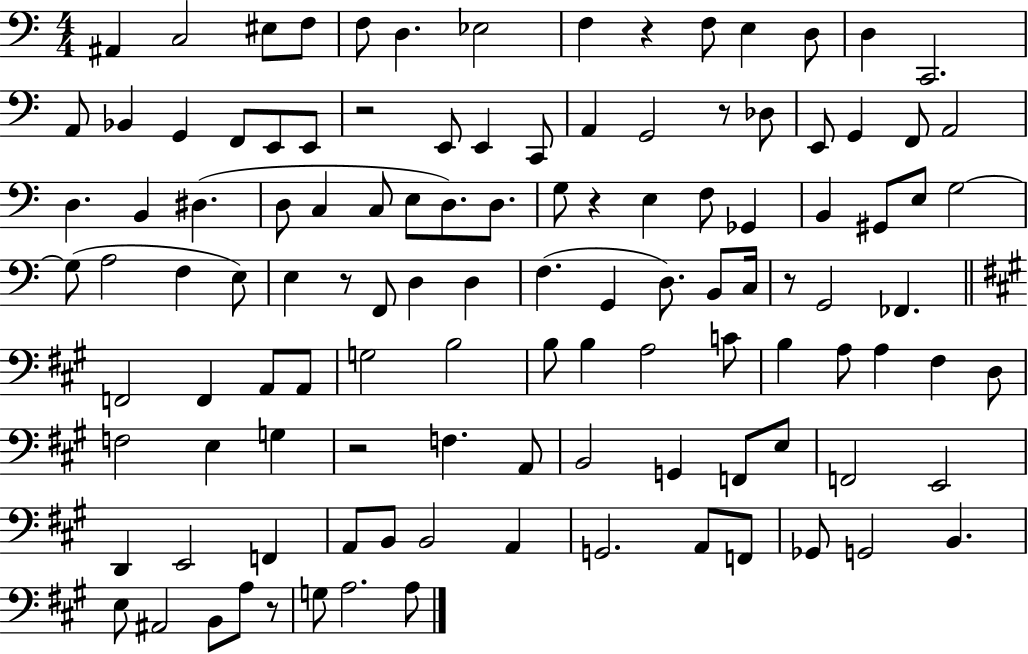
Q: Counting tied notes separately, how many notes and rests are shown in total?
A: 115